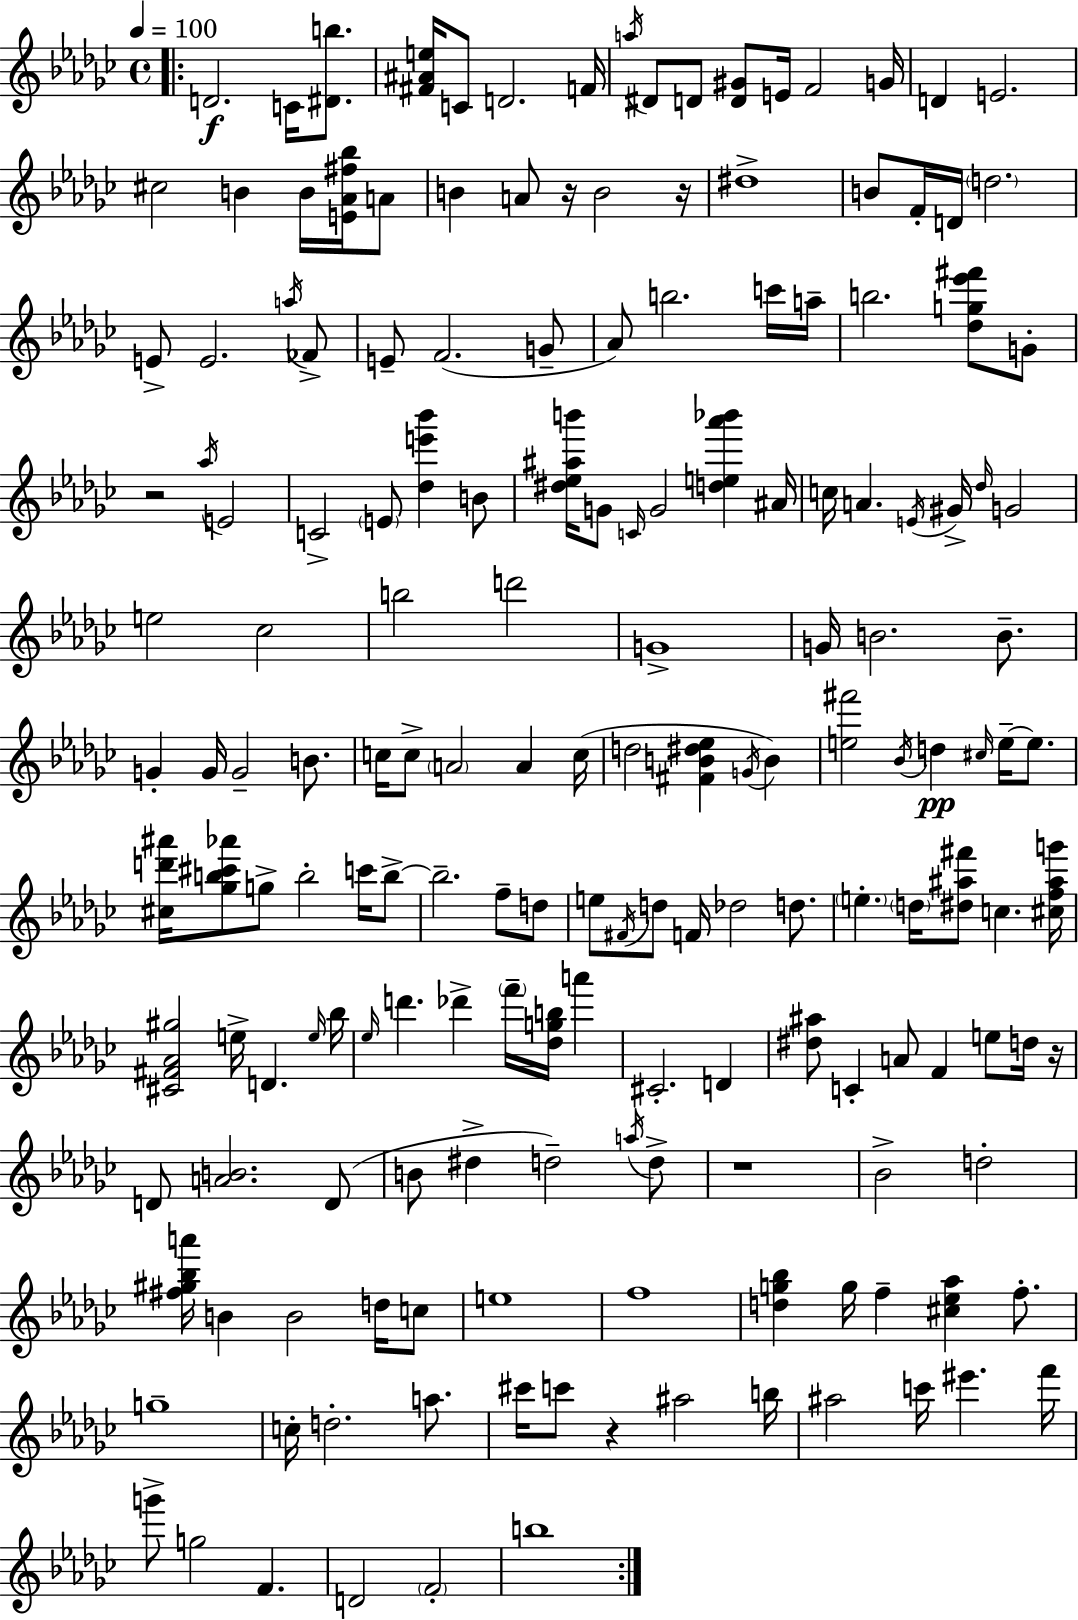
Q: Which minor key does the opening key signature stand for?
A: Eb minor